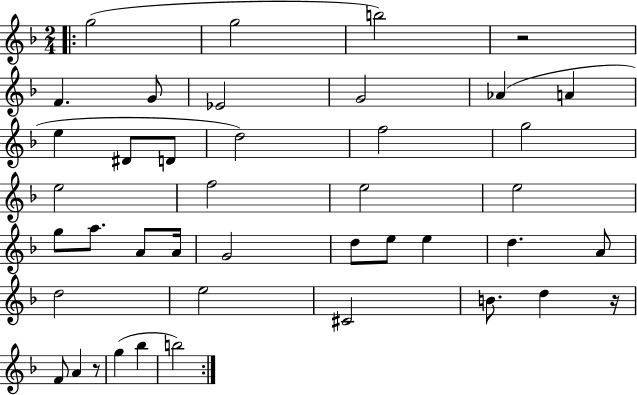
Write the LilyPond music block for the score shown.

{
  \clef treble
  \numericTimeSignature
  \time 2/4
  \key f \major
  \repeat volta 2 { \bar ".|:" g''2( | g''2 | b''2) | r2 | \break f'4. g'8 | ees'2 | g'2 | aes'4( a'4 | \break e''4 dis'8 d'8 | d''2) | f''2 | g''2 | \break e''2 | f''2 | e''2 | e''2 | \break g''8 a''8. a'8 a'16 | g'2 | d''8 e''8 e''4 | d''4. a'8 | \break d''2 | e''2 | cis'2 | b'8. d''4 r16 | \break f'8 a'4 r8 | g''4( bes''4 | b''2) | }
}